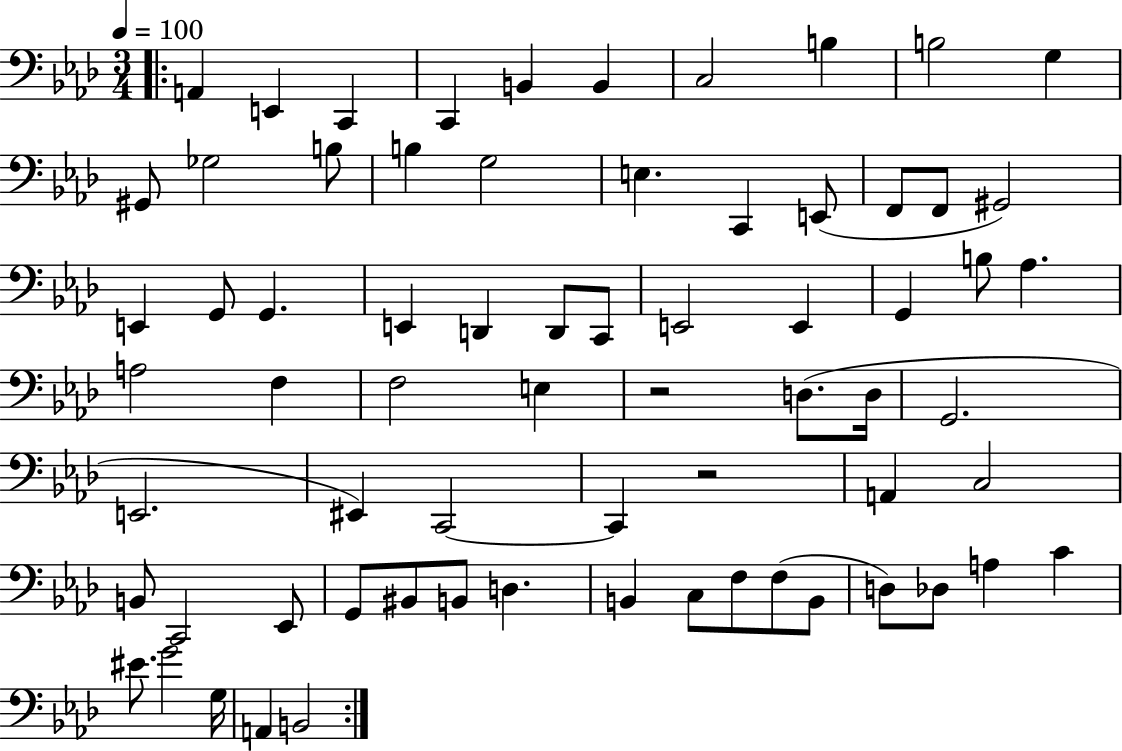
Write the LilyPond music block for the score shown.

{
  \clef bass
  \numericTimeSignature
  \time 3/4
  \key aes \major
  \tempo 4 = 100
  \repeat volta 2 { \bar ".|:" a,4 e,4 c,4 | c,4 b,4 b,4 | c2 b4 | b2 g4 | \break gis,8 ges2 b8 | b4 g2 | e4. c,4 e,8( | f,8 f,8 gis,2) | \break e,4 g,8 g,4. | e,4 d,4 d,8 c,8 | e,2 e,4 | g,4 b8 aes4. | \break a2 f4 | f2 e4 | r2 d8.( d16 | g,2. | \break e,2. | eis,4) c,2~ | c,4 r2 | a,4 c2 | \break b,8 c,2 ees,8 | g,8 bis,8 b,8 d4. | b,4 c8 f8 f8( b,8 | d8) des8 a4 c'4 | \break eis'8. g'2 g16 | a,4 b,2 | }
}